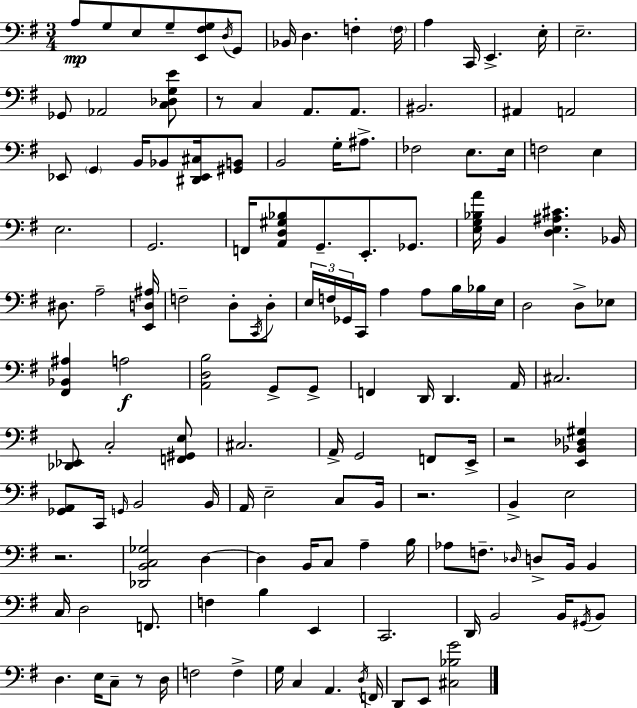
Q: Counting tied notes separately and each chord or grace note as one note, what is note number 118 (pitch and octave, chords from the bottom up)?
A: E2